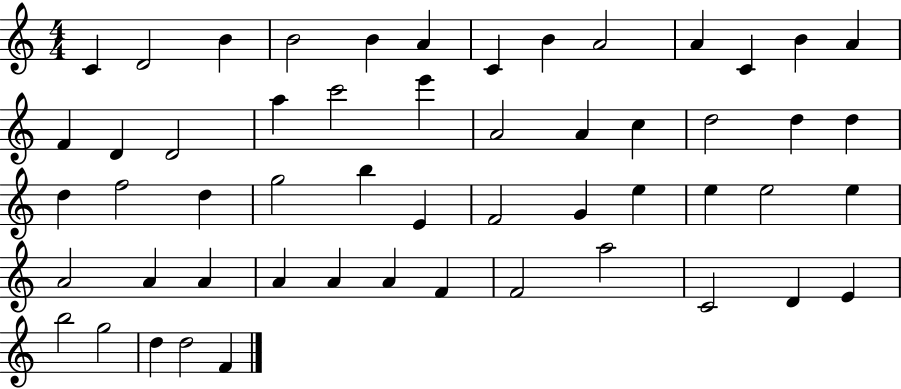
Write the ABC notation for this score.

X:1
T:
M:4/4
L:1/8
K:C
C2 D4 B2 | B4 B2 A2 | C2 B2 A4 | A2 C2 B2 A2 |
F2 D2 D4 | a2 c'4 e'2 | A4 A2 c2 | d4 d2 d2 |
d2 f4 d2 | g4 b2 E2 | F4 G2 e2 | e2 e4 e2 |
A4 A2 A2 | A2 A2 A2 F2 | F4 a4 | C4 D2 E2 |
b4 g4 | d2 d4 F2 |]